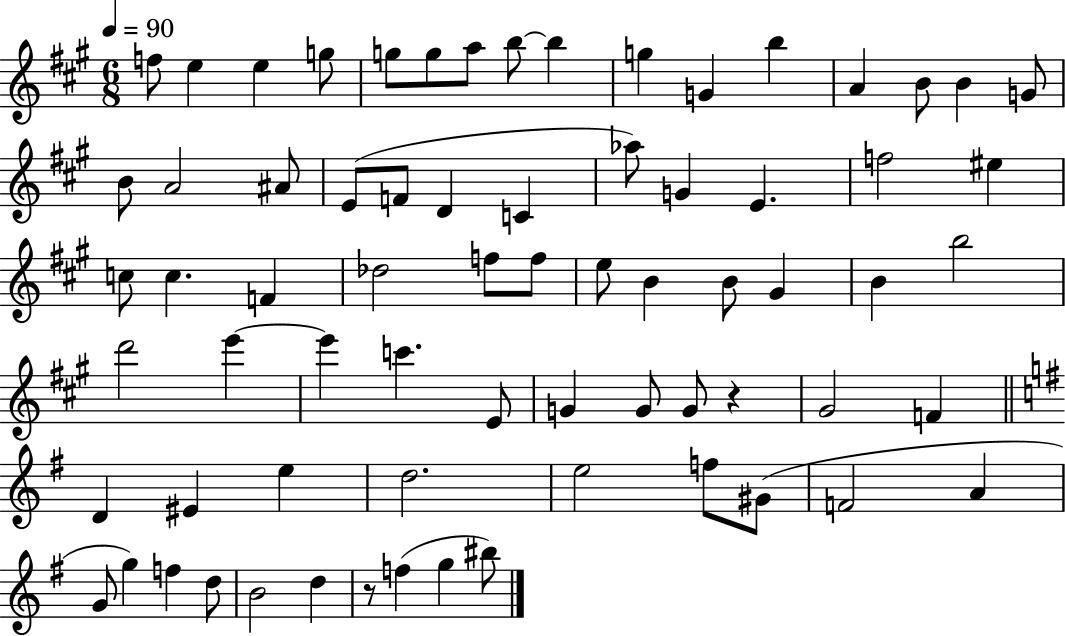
{
  \clef treble
  \numericTimeSignature
  \time 6/8
  \key a \major
  \tempo 4 = 90
  f''8 e''4 e''4 g''8 | g''8 g''8 a''8 b''8~ b''4 | g''4 g'4 b''4 | a'4 b'8 b'4 g'8 | \break b'8 a'2 ais'8 | e'8( f'8 d'4 c'4 | aes''8) g'4 e'4. | f''2 eis''4 | \break c''8 c''4. f'4 | des''2 f''8 f''8 | e''8 b'4 b'8 gis'4 | b'4 b''2 | \break d'''2 e'''4~ | e'''4 c'''4. e'8 | g'4 g'8 g'8 r4 | gis'2 f'4 | \break \bar "||" \break \key e \minor d'4 eis'4 e''4 | d''2. | e''2 f''8 gis'8( | f'2 a'4 | \break g'8 g''4) f''4 d''8 | b'2 d''4 | r8 f''4( g''4 bis''8) | \bar "|."
}